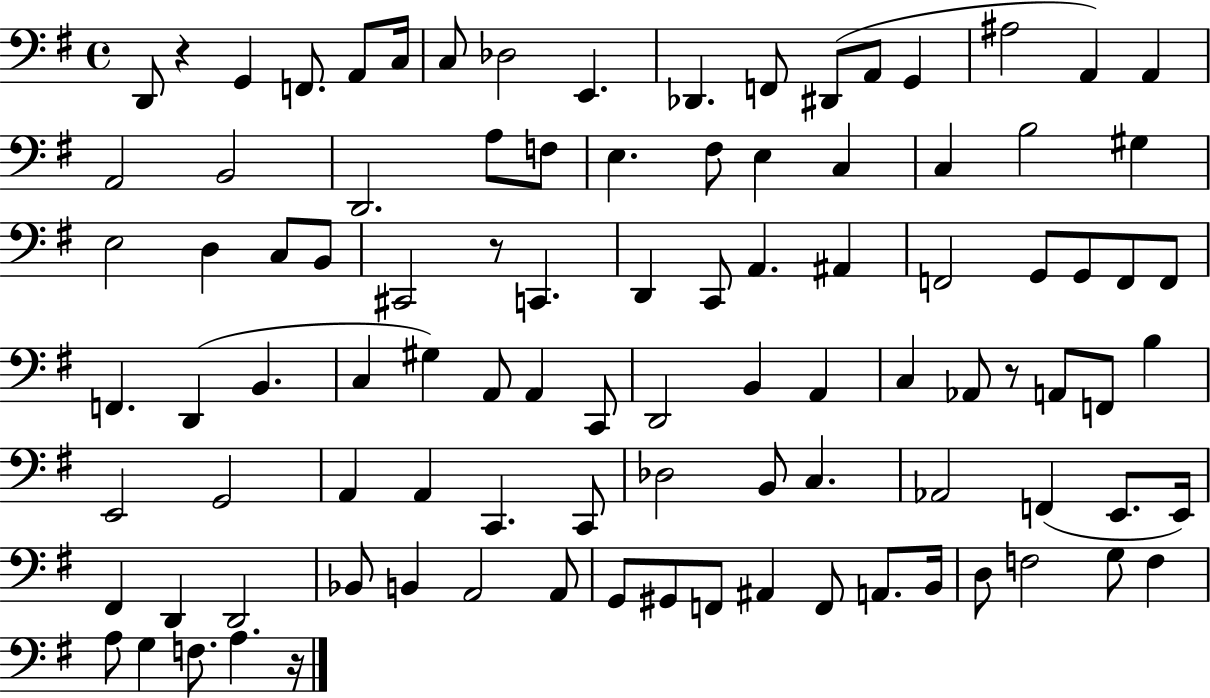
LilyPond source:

{
  \clef bass
  \time 4/4
  \defaultTimeSignature
  \key g \major
  d,8 r4 g,4 f,8. a,8 c16 | c8 des2 e,4. | des,4. f,8 dis,8( a,8 g,4 | ais2 a,4) a,4 | \break a,2 b,2 | d,2. a8 f8 | e4. fis8 e4 c4 | c4 b2 gis4 | \break e2 d4 c8 b,8 | cis,2 r8 c,4. | d,4 c,8 a,4. ais,4 | f,2 g,8 g,8 f,8 f,8 | \break f,4. d,4( b,4. | c4 gis4) a,8 a,4 c,8 | d,2 b,4 a,4 | c4 aes,8 r8 a,8 f,8 b4 | \break e,2 g,2 | a,4 a,4 c,4. c,8 | des2 b,8 c4. | aes,2 f,4( e,8. e,16) | \break fis,4 d,4 d,2 | bes,8 b,4 a,2 a,8 | g,8 gis,8 f,8 ais,4 f,8 a,8. b,16 | d8 f2 g8 f4 | \break a8 g4 f8. a4. r16 | \bar "|."
}